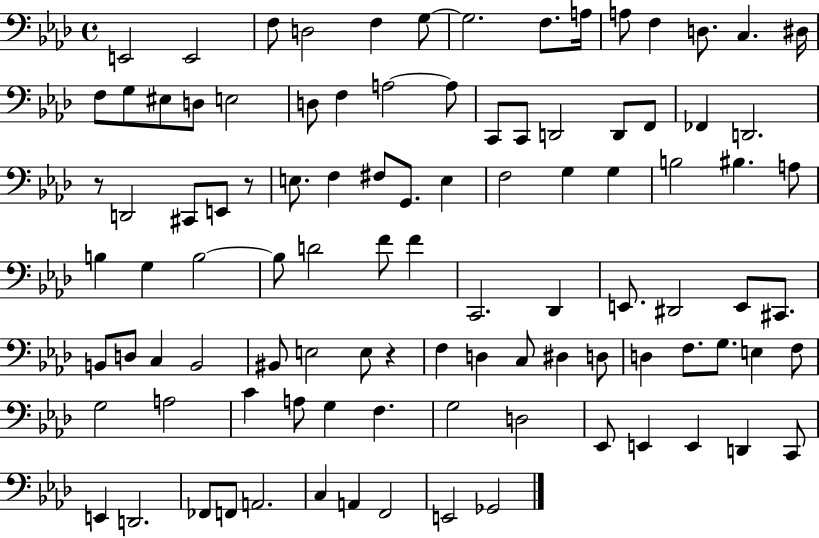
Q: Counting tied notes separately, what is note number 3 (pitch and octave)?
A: F3